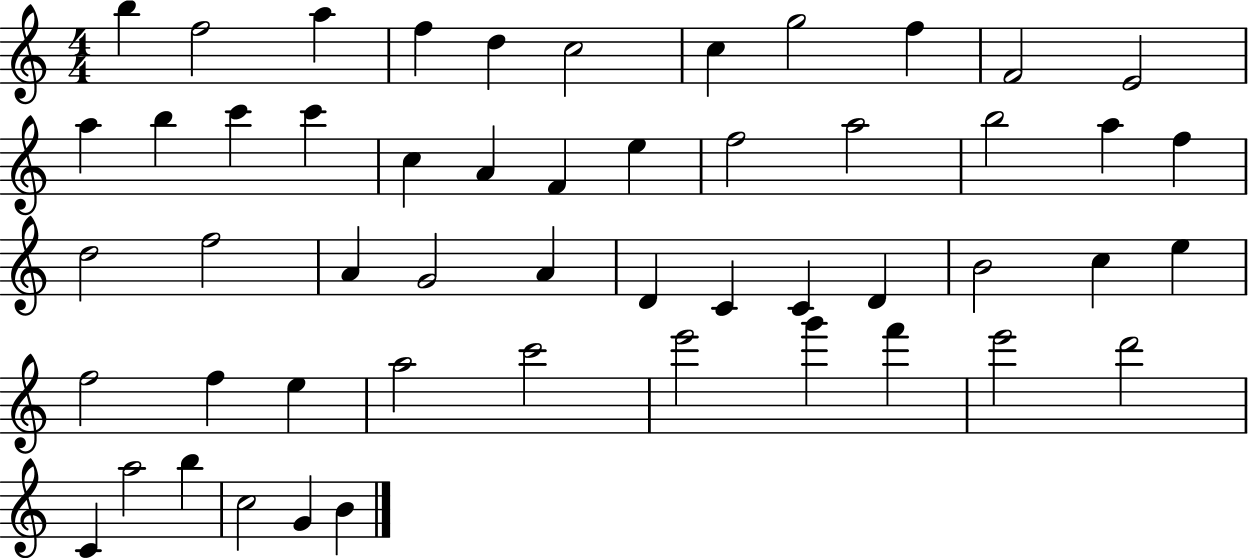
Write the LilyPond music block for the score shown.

{
  \clef treble
  \numericTimeSignature
  \time 4/4
  \key c \major
  b''4 f''2 a''4 | f''4 d''4 c''2 | c''4 g''2 f''4 | f'2 e'2 | \break a''4 b''4 c'''4 c'''4 | c''4 a'4 f'4 e''4 | f''2 a''2 | b''2 a''4 f''4 | \break d''2 f''2 | a'4 g'2 a'4 | d'4 c'4 c'4 d'4 | b'2 c''4 e''4 | \break f''2 f''4 e''4 | a''2 c'''2 | e'''2 g'''4 f'''4 | e'''2 d'''2 | \break c'4 a''2 b''4 | c''2 g'4 b'4 | \bar "|."
}